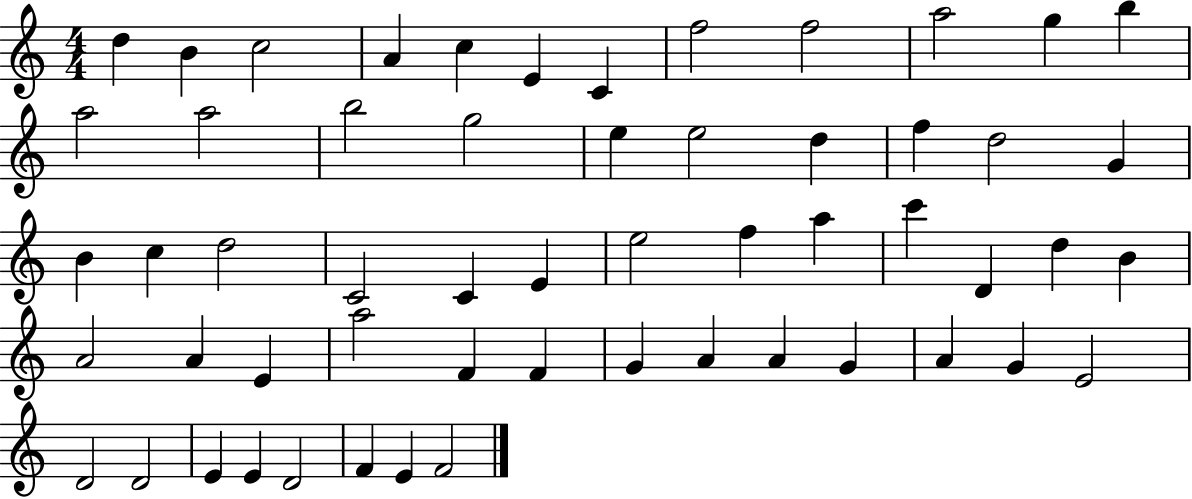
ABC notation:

X:1
T:
M:4/4
L:1/8
K:C
d2 B2 c4 | A2 c2 E2 C2 | f4 f4 | a4 g2 b2 |
a4 a4 | b4 g4 | e2 e4 d2 | f2 d4 G2 |
B2 c2 d4 | C4 C2 E2 | e4 f2 a2 | c'2 D2 d2 B2 |
A4 A2 E2 | a4 F2 F2 | G2 A2 A2 G2 | A2 G2 E4 |
D4 D4 | E2 E2 D4 | F2 E2 F4 |]